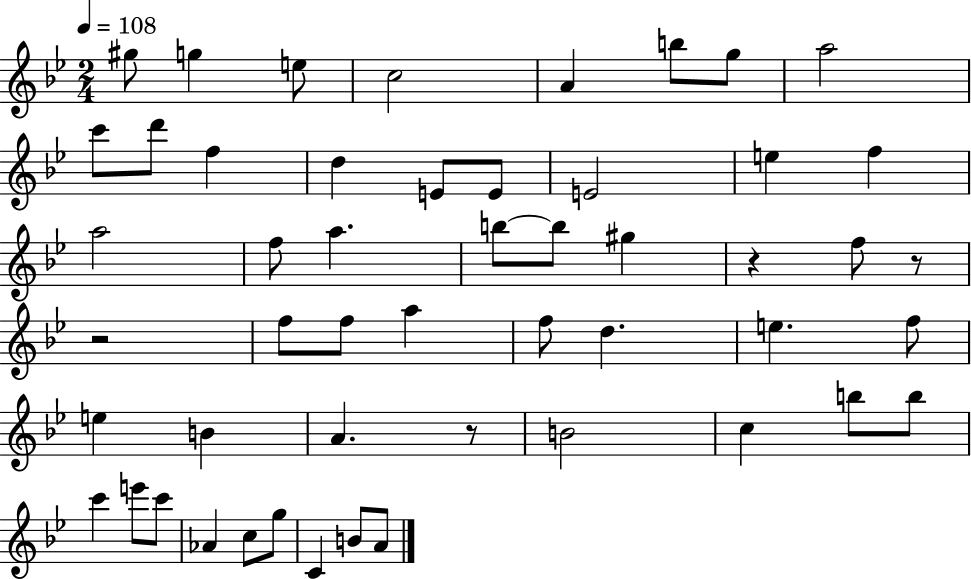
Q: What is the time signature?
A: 2/4